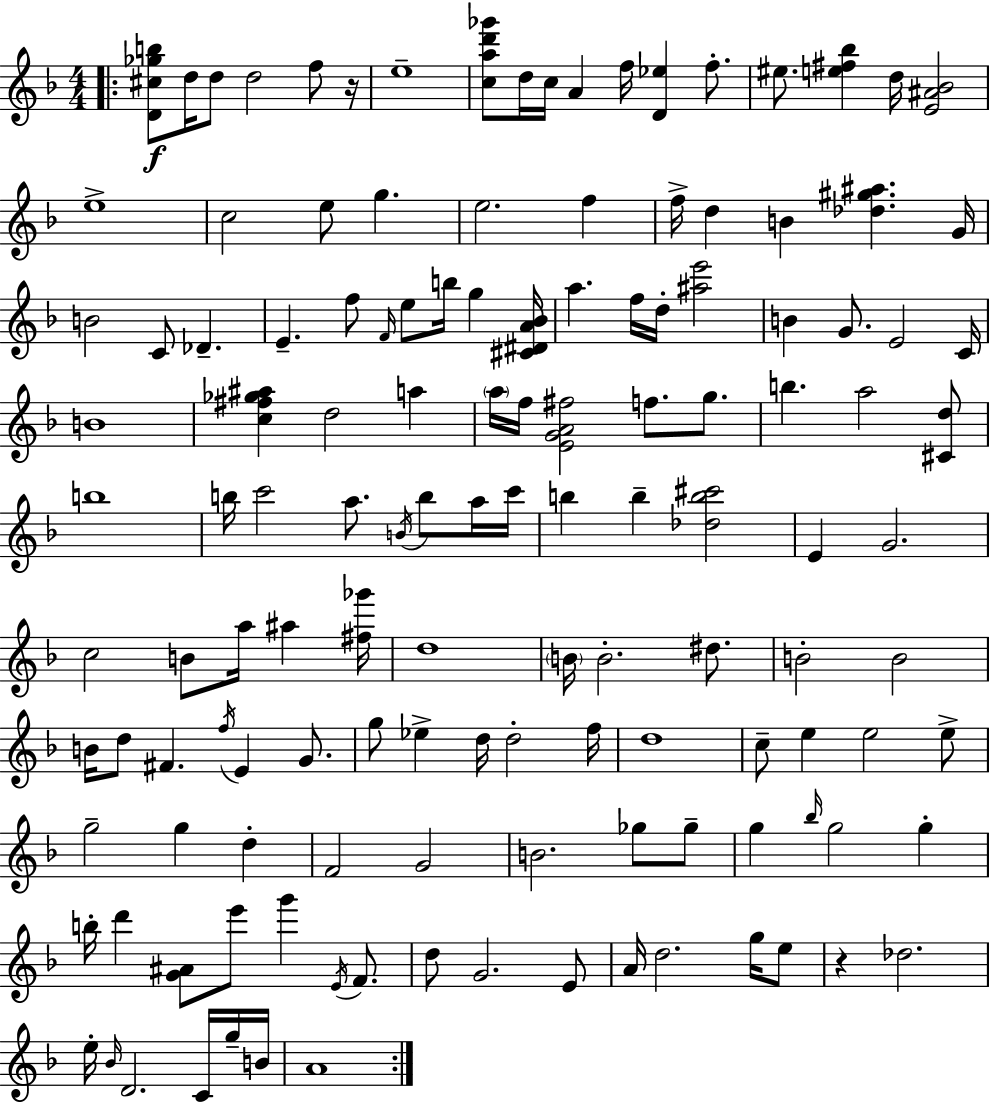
[D4,C#5,Gb5,B5]/e D5/s D5/e D5/h F5/e R/s E5/w [C5,A5,D6,Gb6]/e D5/s C5/s A4/q F5/s [D4,Eb5]/q F5/e. E#5/e. [E5,F#5,Bb5]/q D5/s [E4,A#4,Bb4]/h E5/w C5/h E5/e G5/q. E5/h. F5/q F5/s D5/q B4/q [Db5,G#5,A#5]/q. G4/s B4/h C4/e Db4/q. E4/q. F5/e {F4/s} E5/e B5/s G5/q [C#4,D#4,A4,Bb4]/s A5/q. F5/s D5/s [A#5,E6]/h B4/q G4/e. E4/h C4/s B4/w [C5,F#5,Gb5,A#5]/q D5/h A5/q A5/s F5/s [E4,G4,A4,F#5]/h F5/e. G5/e. B5/q. A5/h [C#4,D5]/e B5/w B5/s C6/h A5/e. {B4/s} B5/e A5/s C6/s B5/q B5/q [Db5,B5,C#6]/h E4/q G4/h. C5/h B4/e A5/s A#5/q [F#5,Gb6]/s D5/w B4/s B4/h. D#5/e. B4/h B4/h B4/s D5/e F#4/q. {F5/s} E4/q G4/e. G5/e Eb5/q D5/s D5/h F5/s D5/w C5/e E5/q E5/h E5/e G5/h G5/q D5/q F4/h G4/h B4/h. Gb5/e Gb5/e G5/q {Bb5/s} G5/h G5/q B5/s D6/q [G4,A#4]/e E6/e G6/q {E4/s} F4/e. D5/e G4/h. E4/e A4/s D5/h. G5/s E5/e R/q Db5/h. E5/s {Bb4/s} D4/h. C4/s G5/s B4/s A4/w